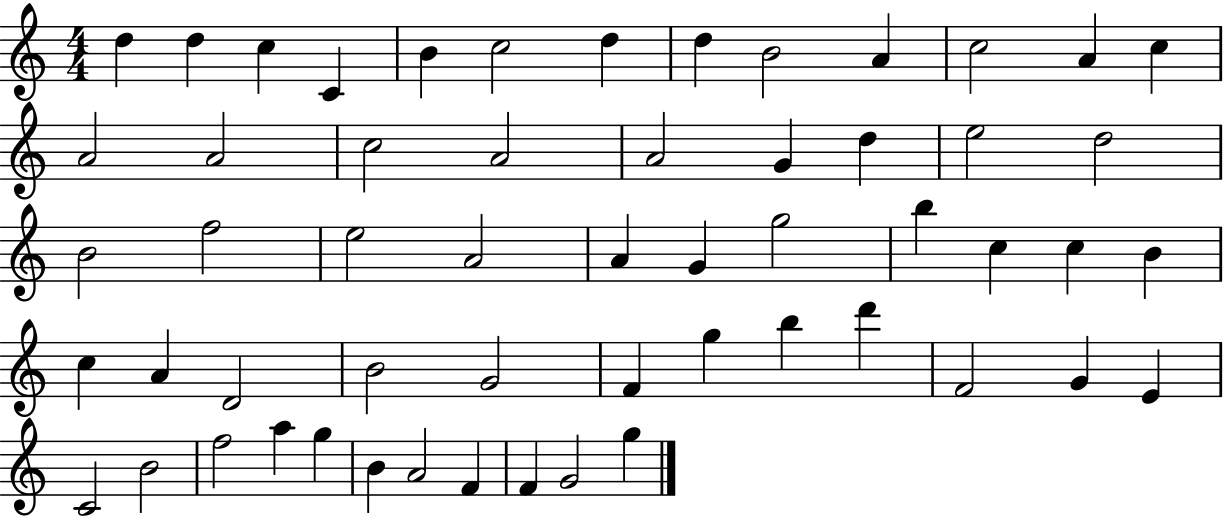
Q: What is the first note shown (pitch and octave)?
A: D5